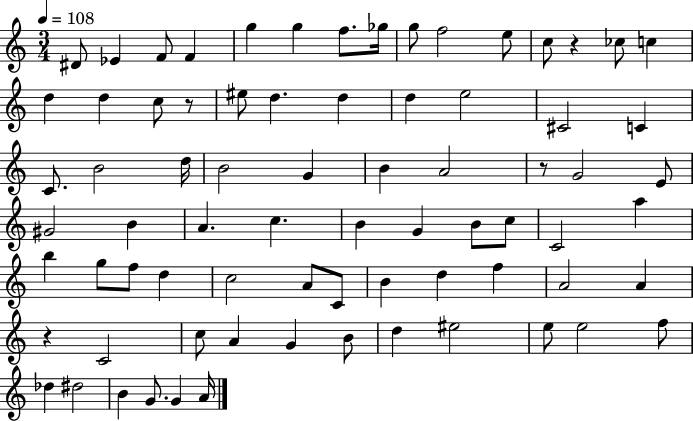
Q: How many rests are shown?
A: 4